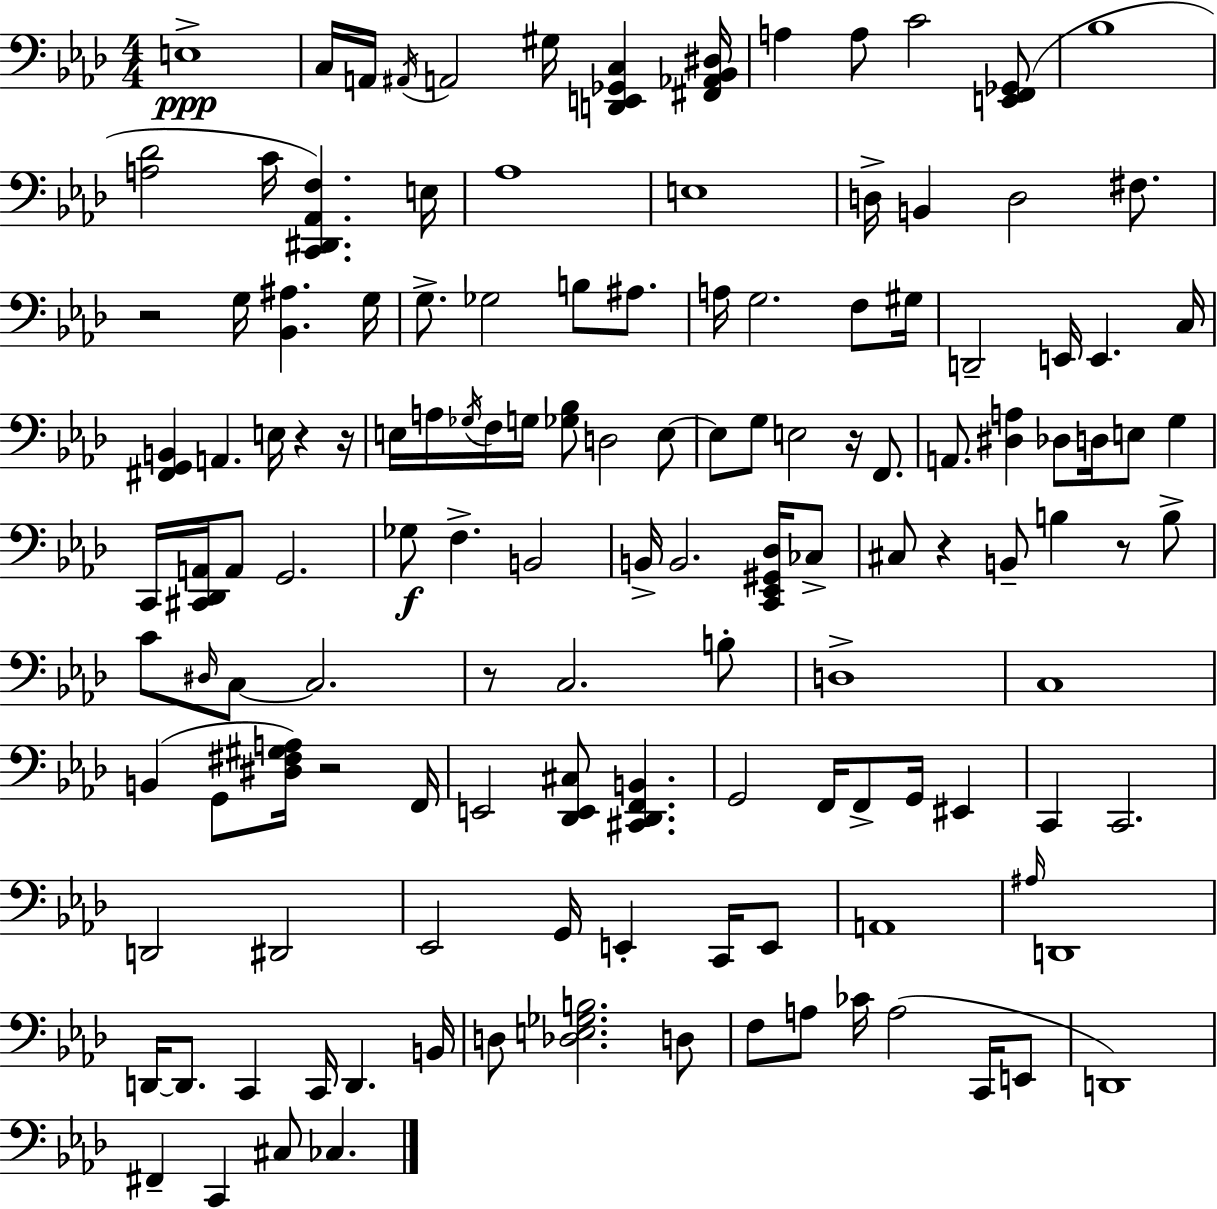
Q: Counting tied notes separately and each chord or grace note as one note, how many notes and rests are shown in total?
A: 134